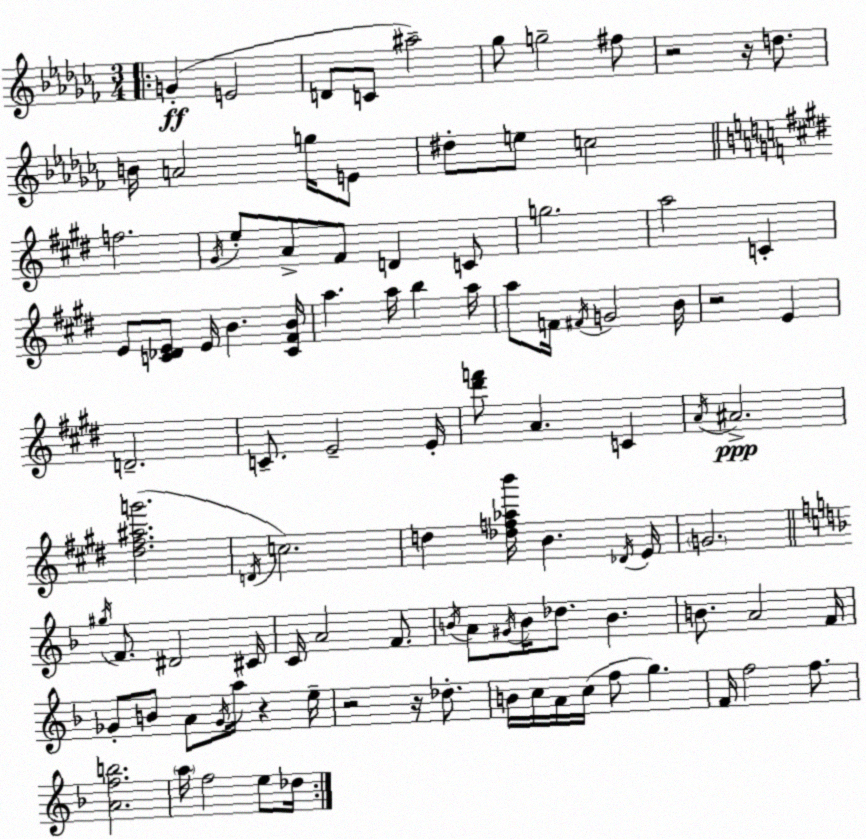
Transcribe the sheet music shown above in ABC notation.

X:1
T:
M:3/4
L:1/8
K:Abm
|: (!ff!.=G2 =E4 | =D =C !tenuto!^a4) | g !tenuto!=g4 ^f | z4 z/2 =d3/2 |
=B/2 =A4 =g/2 =E | .^d =e =c4 ||
K:E
=f6 | {/G/2} .e !accent!A F =D2 =C | =g6 | a4 .=C2 |
E [=C_DE] E/2 B3 [=CFB]/2 | a3 a/2 b2 a/2 | a =F/2 {/^F/2} =G4 B/2 | z4 E2 |
!tenuto!=D6 | !tenuto!=C3/2 !tenuto!E4 .E/2 | [d'=f'] A3 =C2 | {/A/2} !ppp!!accent!^A6 |
([df^a=g']6 | {/=D/2} =c6) | =d2 [_d=f_ab']/2 B3 {/_D/2} E/2 | =G6 ||
K:Dm
{/^g/2} F3/2 ^D4 ^C/2 | C/2 A4 F3/2 | {/=B/2} A {/^G/2} =B/2 _d3/2 =B3 | =B3/2 A4 F/2 |
._G =B A {/_G/2} a/2 z2 !tenuto!e/2 | z4 z/2 ._d3/2 | =B/2 c/2 A/2 (c/2 f g3) | F/2 f4 f3/2 |
[Af=b]6 | a/2 f4 e _d/2 :|